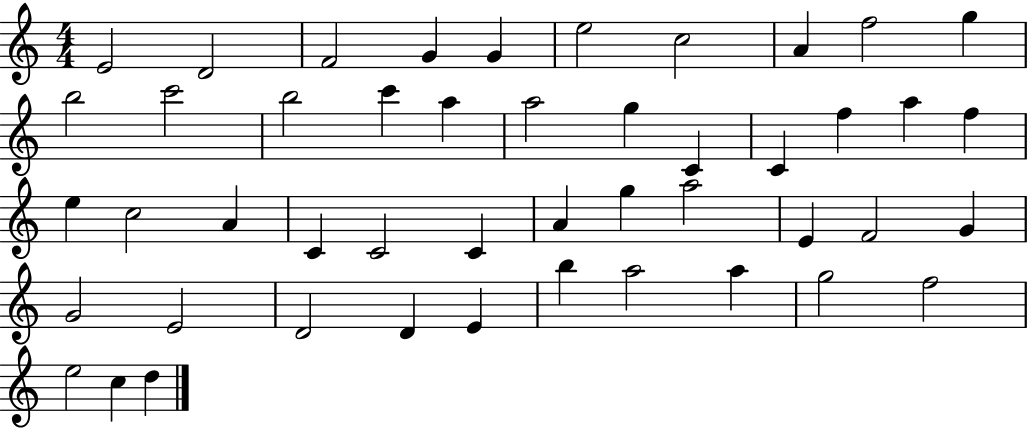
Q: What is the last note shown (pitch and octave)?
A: D5